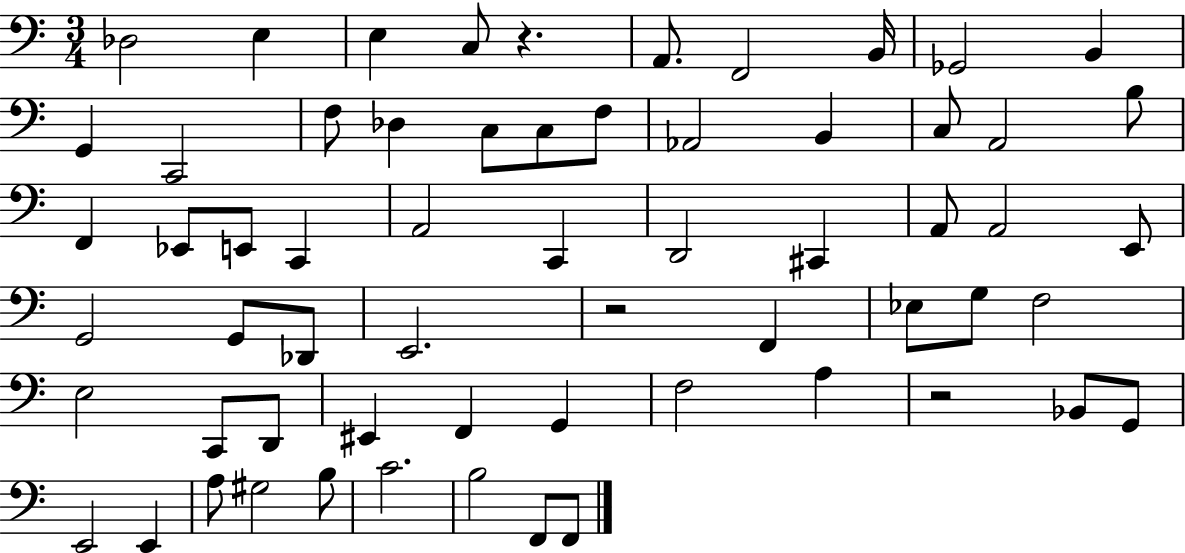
X:1
T:
M:3/4
L:1/8
K:C clef=bass
_D,4 E,2 | E,2 C, z3 | A,,3/2 F,,4 B,,/2 | _G,,4 B,,2 |
G,,2 C,,4 | F, _D,2 C, C, F, | _A,,4 B,,2 | C, A,,4 B, |
F,,2 _E,, =E,, C,,2 | A,,4 C,,2 | D,,4 ^C,,2 | A,, A,,4 E,, |
G,,4 G,, _D,, | E,,6 | z4 F,,2 | _E, G, F,4 |
E,4 C,, D,, | ^E,,2 F,,2 G,,2 | F,4 A,2 | z4 _B,, G,, |
E,,4 E,,2 | A, ^G,4 B, | C6 | B,4 F,, F,, |]